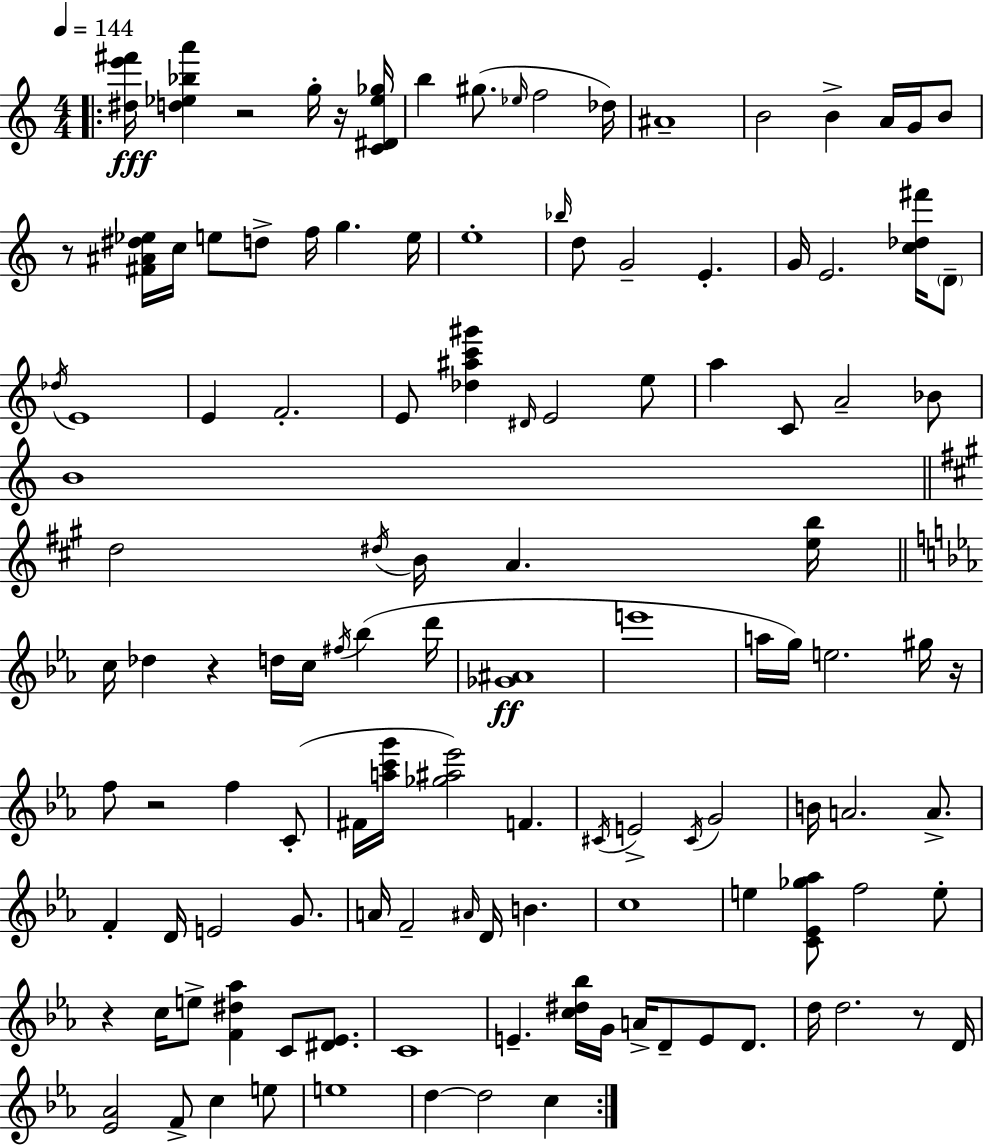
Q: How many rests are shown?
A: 8